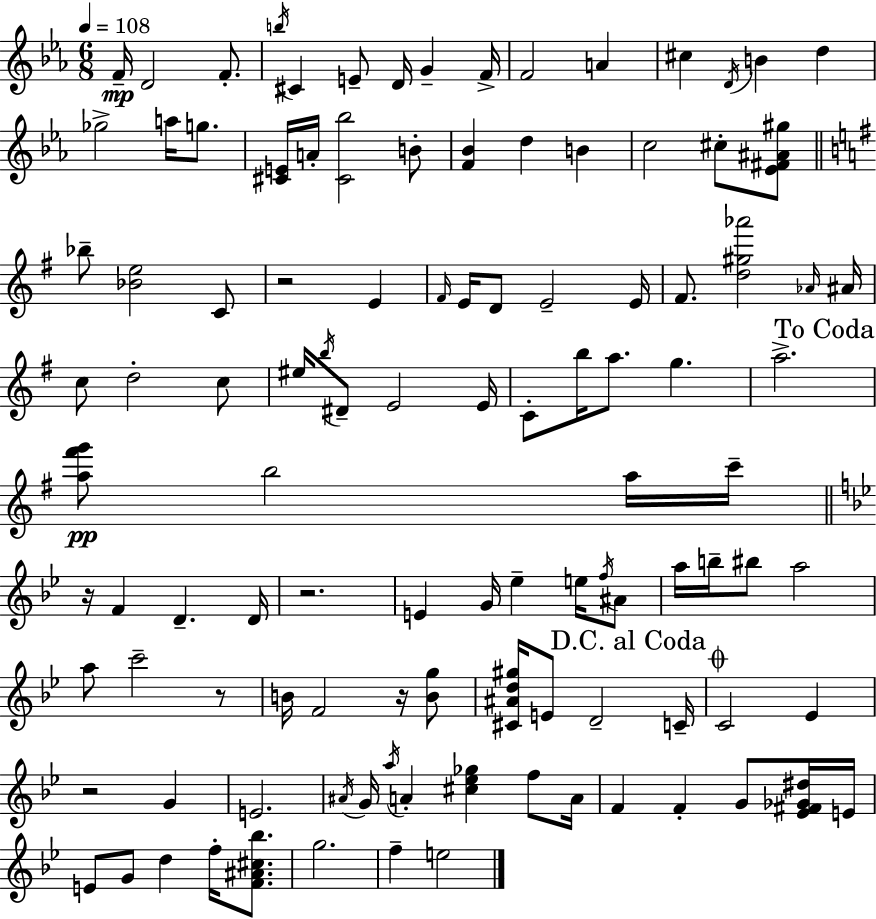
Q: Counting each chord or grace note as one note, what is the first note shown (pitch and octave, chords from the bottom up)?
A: F4